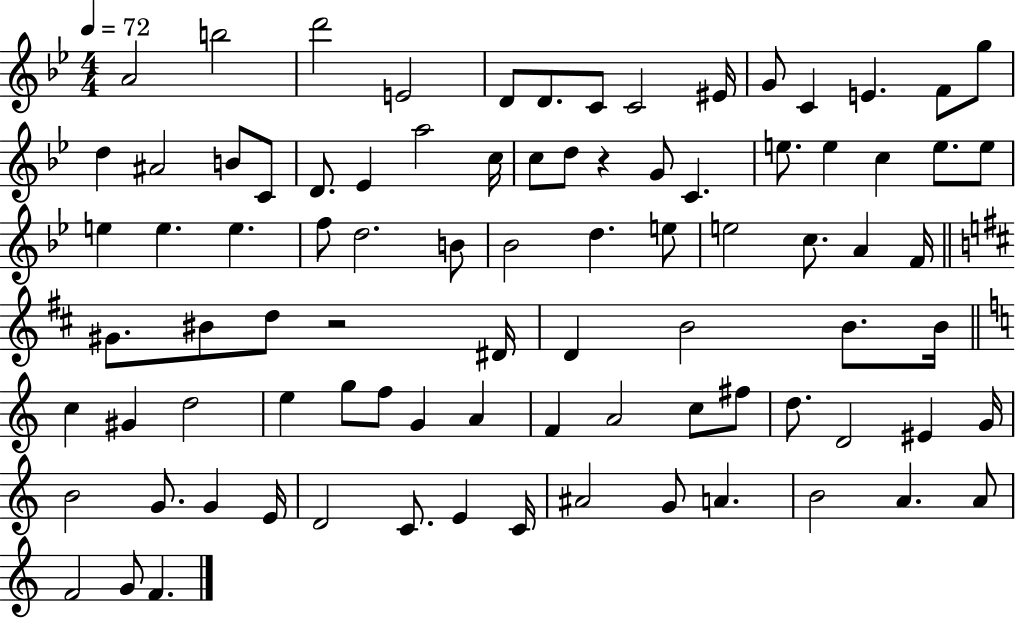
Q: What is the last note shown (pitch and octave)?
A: F4